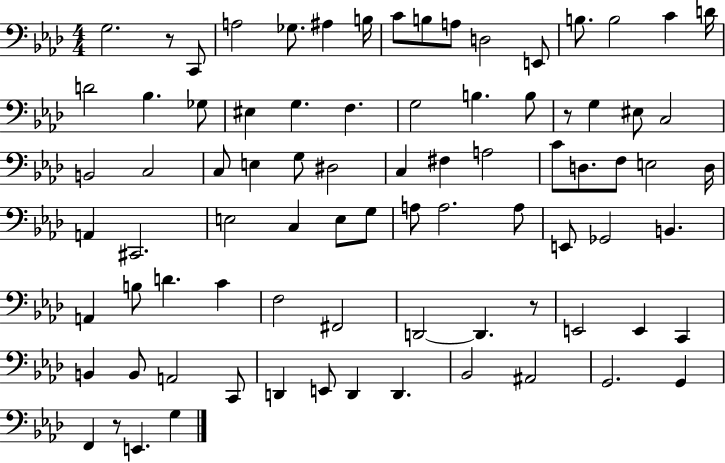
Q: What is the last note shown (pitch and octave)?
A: G3